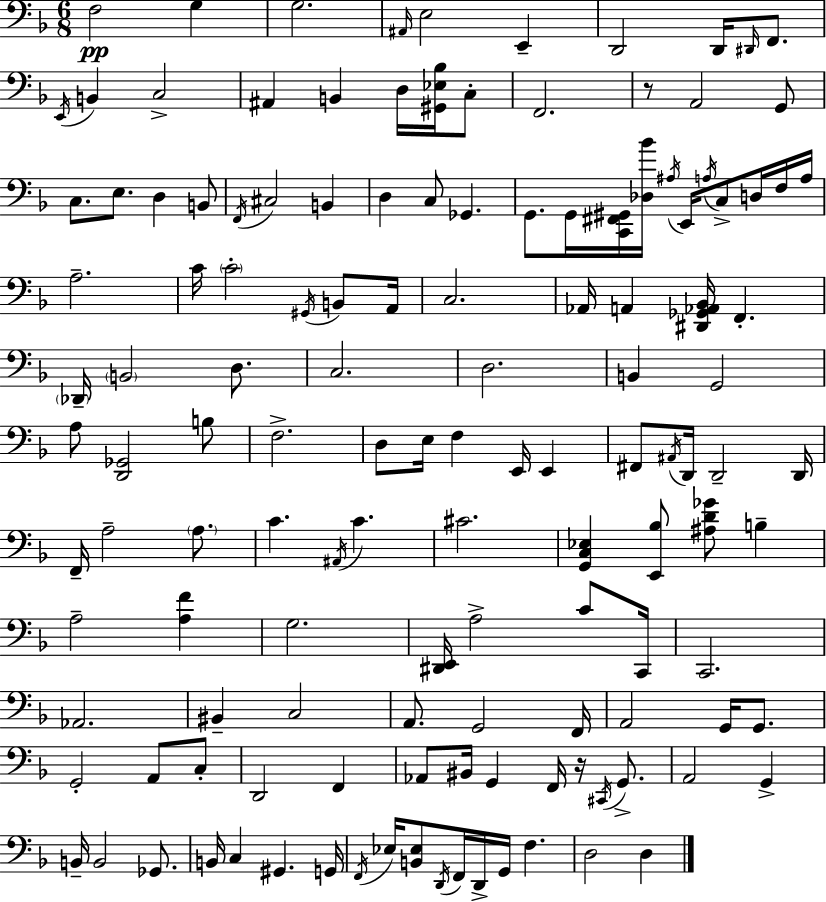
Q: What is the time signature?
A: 6/8